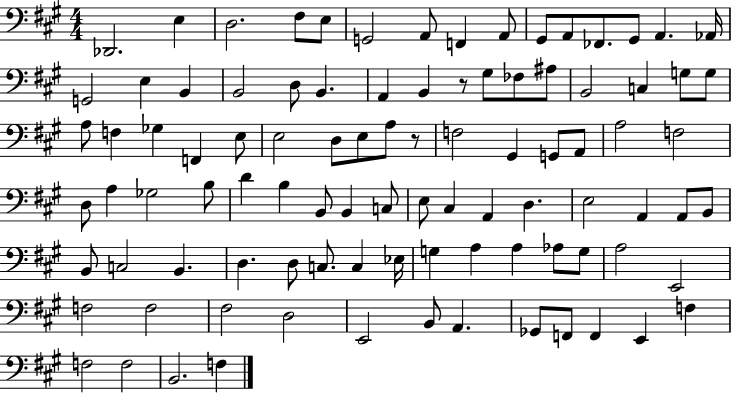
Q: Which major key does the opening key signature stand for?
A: A major